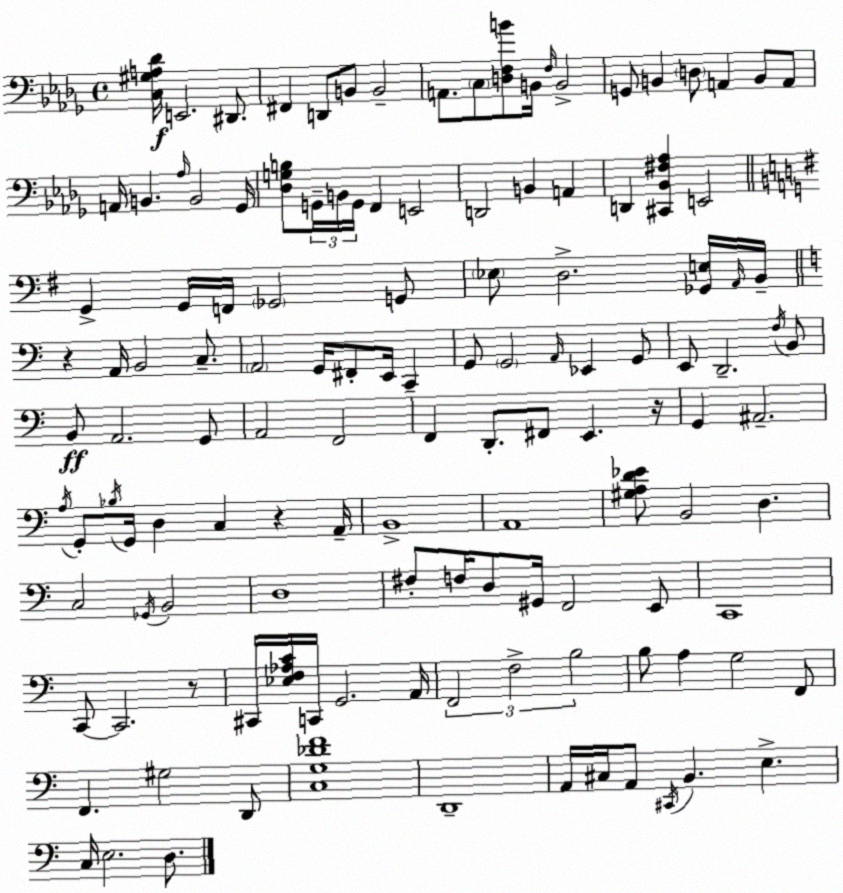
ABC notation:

X:1
T:
M:C
L:1/8
K:Bbm clef=bass
!f![C,^G,=A,D]/2 =E,,6 ^D,,3/2 | ^F,,2 =D,, =B,, !tenuto!=B,,4 | =A,,3/2 C, [=D,F,=B] =B,,/2 {F,/2} !accent!=B,,4 | =G,, =B,,2 =D, =A,,2 =B,, =A,, |
=A,,/2 =B,,3 {_A,/2} =B,,4 G,,/2 | [D,=G,=B,] (3!tenuto!=G,,/2 =B,,/2 =G,,/2 F,,2 =E,,4 | =D,,4 =B,,2 =A,,2 | =D,,2 [^C,,B,,^F,A,]2 =E,,4 ||
K:G clef=bass
!accent!G,,2 G,,/2 =F,,/2 _G,,4 =G,, | _E, !accent!D,6 [_G,,=E,]/2 {A,,/2} !tenuto!B,,/2 ||
K:Am clef=bass
z2 A,,/2 B,,4 !tenuto!C,3/2 | A,,4 G,,/2 .^F,, E,,/2 !tenuto!C,,2 | G,, G,,4 {A,,/2} _E,,2 G,, | E,, !tenuto!D,,6 {/F,/2} B,, |
!ff!B,, A,,6 G,, | A,,4 F,,4 | F,,2 .D,,3/2 ^F,, E,,3 z/2 | G,,2 !tenuto!^A,,6 |
{/A,/2} .G,, {/_B,/2} G,,/2 D,2 C,2 z2 !tenuto!A,,/2 | !accent!B,,8 | A,,8 | [^G,A,D_E] B,,4 D,3 |
C,4 {/_G,,/2} B,,4 | D,8 | .^F, =F,/2 D, ^G,,/2 =F,,4 E,, | C,,8 |
C,,- C,,6 z | ^C,,/2 [_E,F,_A,=C]/2 =C,,/2 G,,6 =A,,/2 | (3F,,4 !accent!F,4 B,4 | B, A,2 G,4 F,, |
F,,3 ^G,4 D,, | [C,G,_DF]8 | !tenuto!D,,8 | A,,/2 ^C,/2 A,, {/^C,,/2} B,,3 !accent!E,3 |
C,/2 E,6 D,3/2 |]